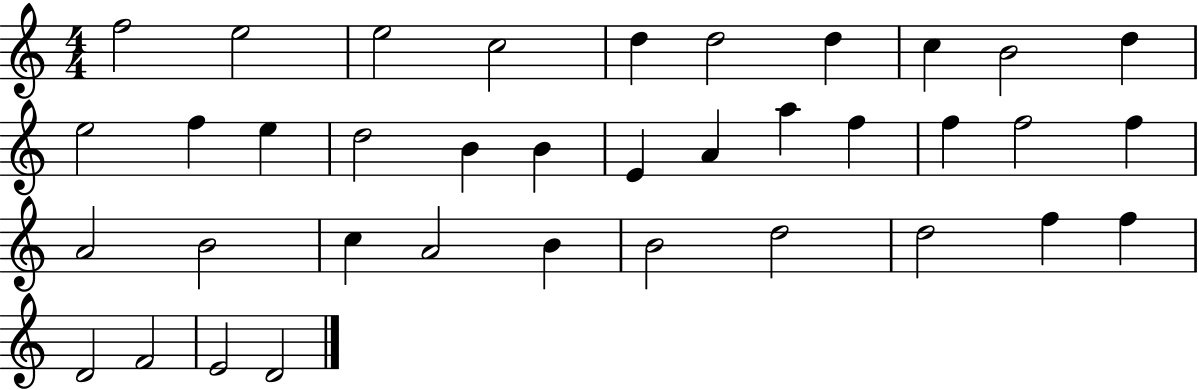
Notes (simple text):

F5/h E5/h E5/h C5/h D5/q D5/h D5/q C5/q B4/h D5/q E5/h F5/q E5/q D5/h B4/q B4/q E4/q A4/q A5/q F5/q F5/q F5/h F5/q A4/h B4/h C5/q A4/h B4/q B4/h D5/h D5/h F5/q F5/q D4/h F4/h E4/h D4/h